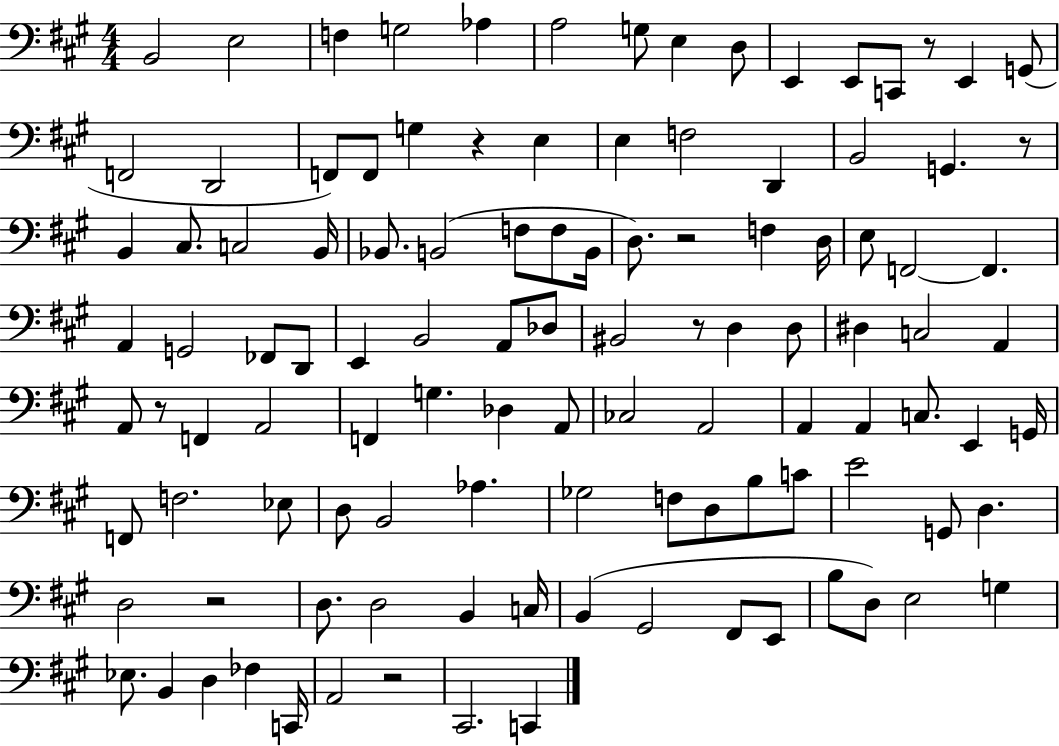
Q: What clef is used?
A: bass